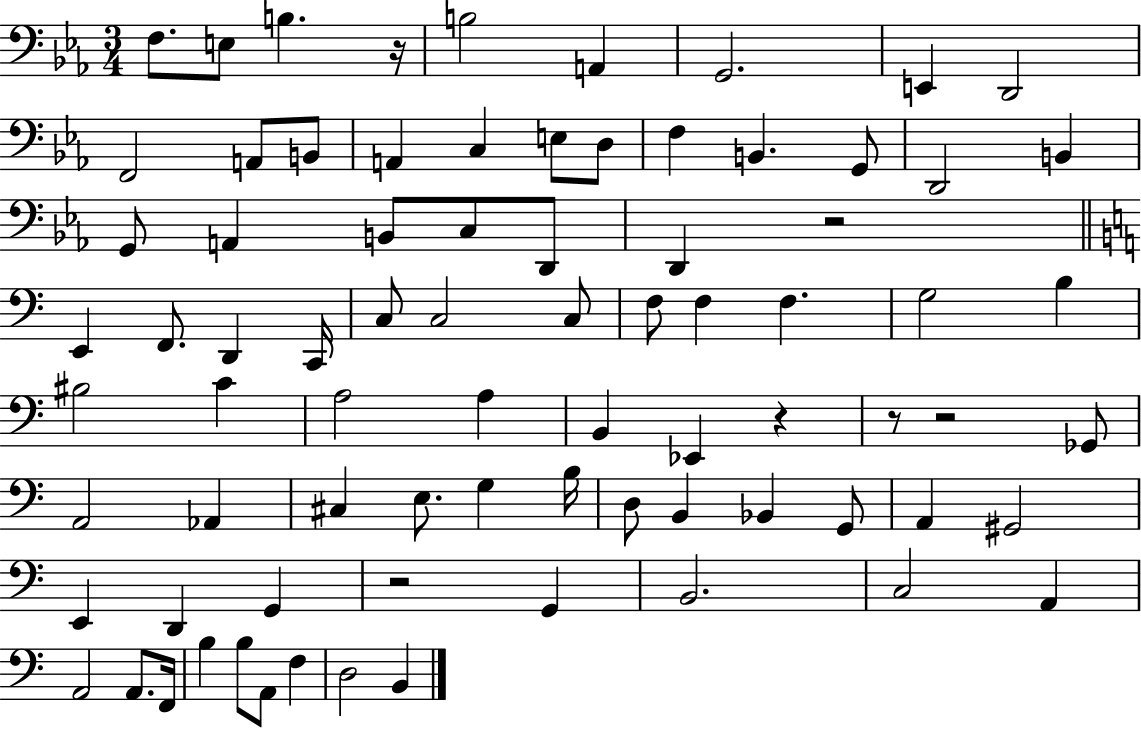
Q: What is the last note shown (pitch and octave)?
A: B2